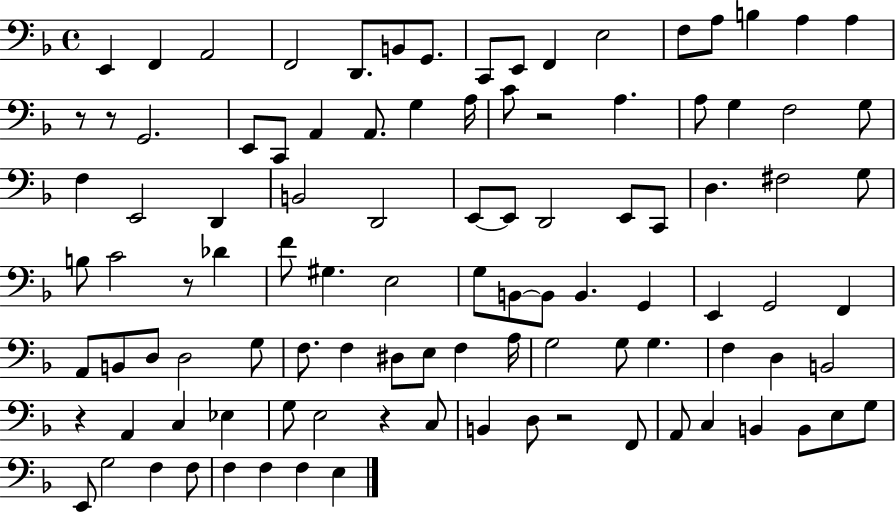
{
  \clef bass
  \time 4/4
  \defaultTimeSignature
  \key f \major
  e,4 f,4 a,2 | f,2 d,8. b,8 g,8. | c,8 e,8 f,4 e2 | f8 a8 b4 a4 a4 | \break r8 r8 g,2. | e,8 c,8 a,4 a,8. g4 a16 | c'8 r2 a4. | a8 g4 f2 g8 | \break f4 e,2 d,4 | b,2 d,2 | e,8~ e,8 d,2 e,8 c,8 | d4. fis2 g8 | \break b8 c'2 r8 des'4 | f'8 gis4. e2 | g8 b,8~ b,8 b,4. g,4 | e,4 g,2 f,4 | \break a,8 b,8 d8 d2 g8 | f8. f4 dis8 e8 f4 a16 | g2 g8 g4. | f4 d4 b,2 | \break r4 a,4 c4 ees4 | g8 e2 r4 c8 | b,4 d8 r2 f,8 | a,8 c4 b,4 b,8 e8 g8 | \break e,8 g2 f4 f8 | f4 f4 f4 e4 | \bar "|."
}